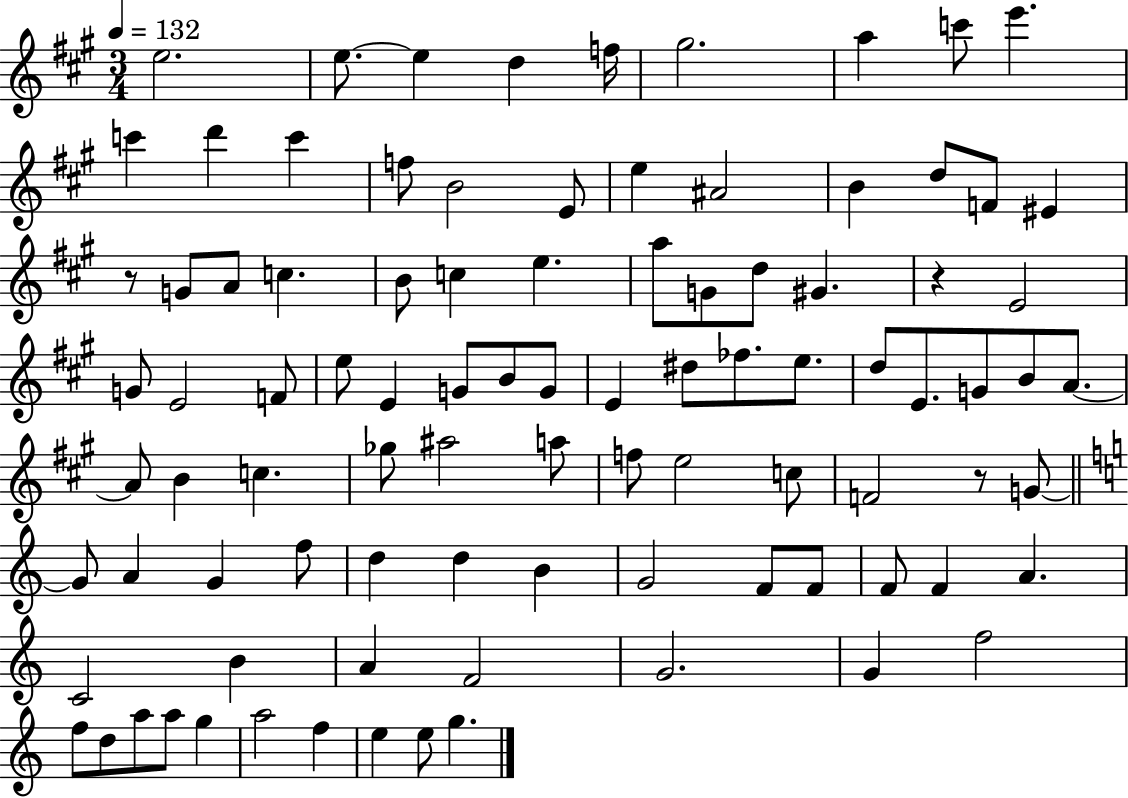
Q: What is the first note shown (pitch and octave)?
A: E5